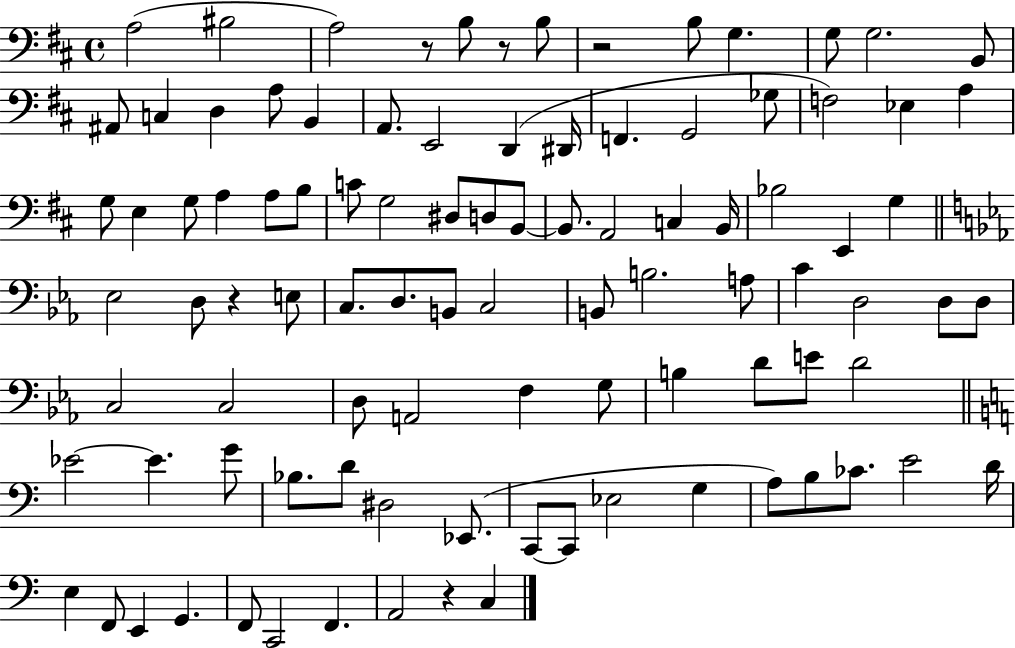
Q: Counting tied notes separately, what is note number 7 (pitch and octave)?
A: G3